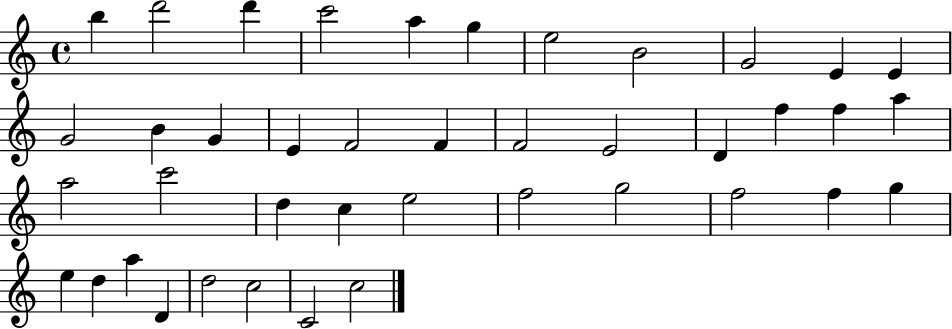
{
  \clef treble
  \time 4/4
  \defaultTimeSignature
  \key c \major
  b''4 d'''2 d'''4 | c'''2 a''4 g''4 | e''2 b'2 | g'2 e'4 e'4 | \break g'2 b'4 g'4 | e'4 f'2 f'4 | f'2 e'2 | d'4 f''4 f''4 a''4 | \break a''2 c'''2 | d''4 c''4 e''2 | f''2 g''2 | f''2 f''4 g''4 | \break e''4 d''4 a''4 d'4 | d''2 c''2 | c'2 c''2 | \bar "|."
}